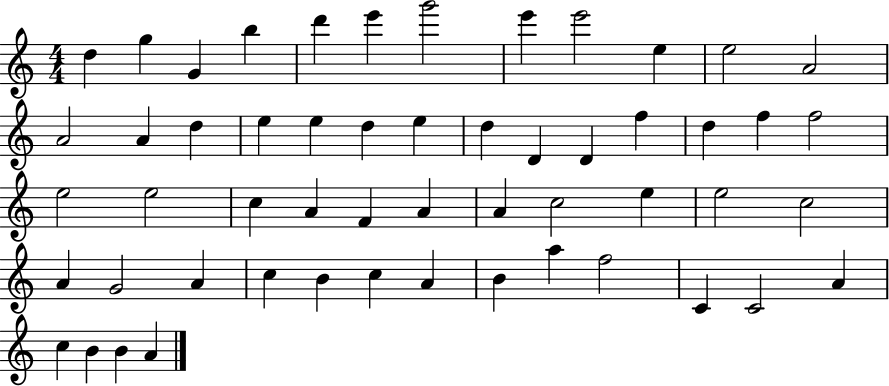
X:1
T:
M:4/4
L:1/8
K:C
d2 g2 G2 b2 | d'2 e'2 g'4 | e'2 e'4 e2 | e4 A4 |
A4 A2 d2 | e2 e2 d2 e2 | d2 D2 D2 f2 | d2 f2 f4 |
e4 e4 | c2 A2 F2 A2 | A2 c4 e2 | e4 c4 |
A2 G4 A2 | c2 B2 c2 A2 | B2 a2 f4 | C2 C4 A2 |
c2 B2 B2 A2 |]